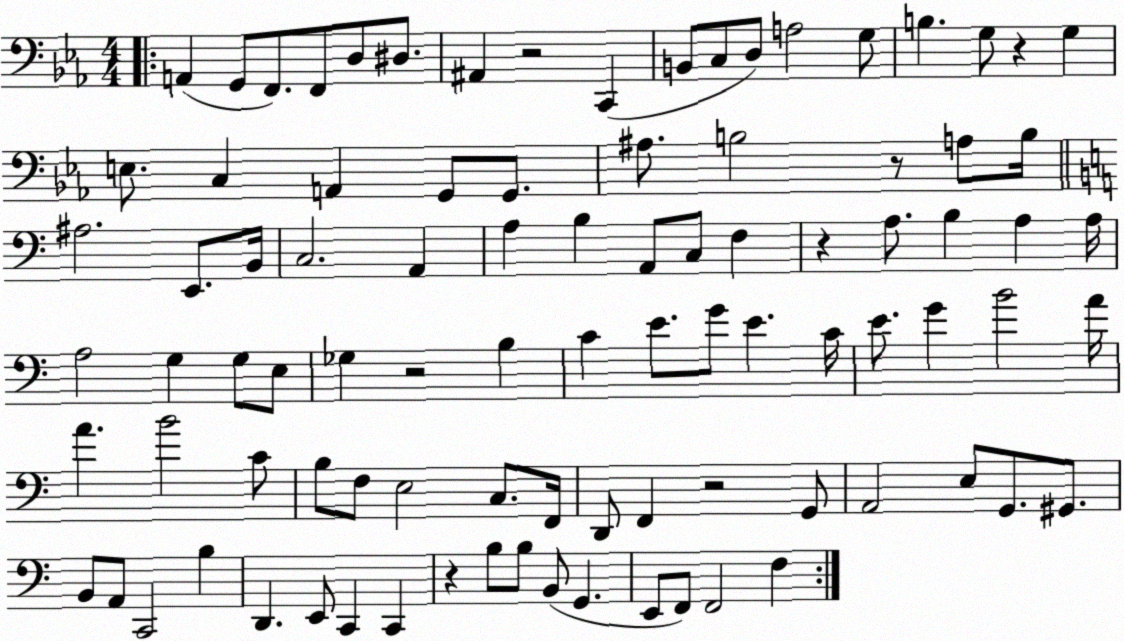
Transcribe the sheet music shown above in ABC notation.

X:1
T:
M:4/4
L:1/8
K:Eb clef=bass
|: (=A,,2 G,, F,,3/2) F,, D, ^D,3/2 | ^A,,2 z4 (C,,2 | =B,, C, D,) =A,4 G, | =B,3 G, z2 G,2 |
=E,3/2 C,2 =A,,2 G,, G,,3/2 | ^A,3/2 =B,4 z =A, =B,/2 ||
K:C clef=bass
^A,6 E,,3/2 B,,/2 | C,6 A,,2 | A,2 B,2 A,, C, F,2 | z2 A,3/2 B,2 A,2 A,/2 |
A,4 G,2 G, E, | _G,2 z4 B,2 | C2 E3/2 G E3 C/2 | E3/2 G2 B4 A/2 |
A3 B4 C | B, F, E,4 C,3/2 F,,/2 | D,, F,,2 z4 G,, | A,,4 E, G,,3/2 ^G,,3/2 |
B,, A,, C,,4 B,2 | D,,3 E,, C,,2 C,,2 | z2 B, B, (B,, G,,3 | E,, F,,) F,,4 F,2 :|